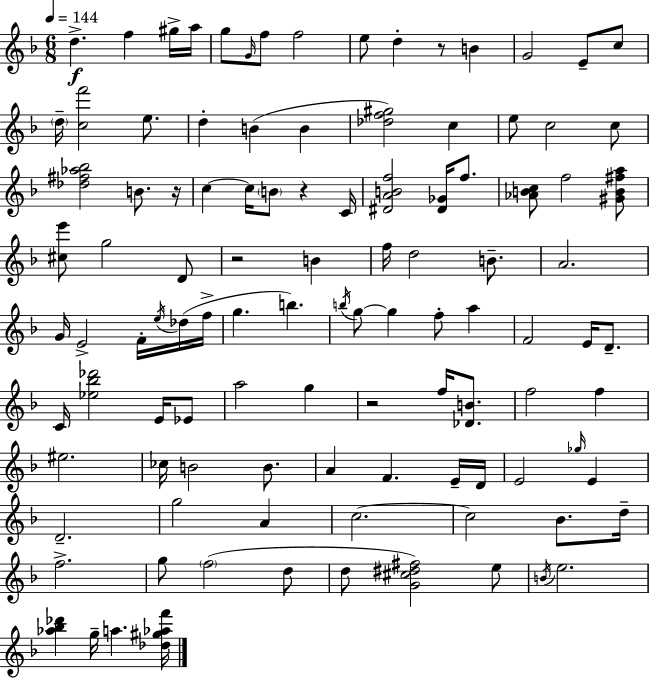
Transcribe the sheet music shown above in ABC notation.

X:1
T:
M:6/8
L:1/8
Q:1/4=144
K:Dm
!f!!accent!d3 f2 !accent!^g/2 a/2 | g {G/2} f f4 | e .d2 z =B2 | G4 !tenuto!E c |
!tenuto!d/2 [cf']4 e3/2 | .d2 (=B2 =B2 | [_df^g]4) c2 | e c4 c |
[_d^f_ab]4 =B3/2 z/2 | c2- c/2 =B z2 C/2 | [^DA=Bf]4 [^D_G]/2 f3/2 | [_A=Bc] f4 [^G=B^f=a] |
[^ce'] g4 D | z4 =B2 | f/2 d4 !tenuto!=B3/2 | A6 |
G/2 !accent!E4 .F/2 {/e/2} (_d/2 !accent!f/2 | g3 =b3) | {/=b/2} g- g2 .f a2 | F4 E/2 !tenuto!D3/2 |
C/2 [_eb_d']4 =E/2 _E | a4 g2 | z4 f/2 [_D=B]3/2 | f4 f2 |
^e6 | _c/2 =B4 =B3/2 | A2 F3 !tenuto!E/2 D/2 | E4 {_g/2} E2 |
!tenuto!D6 | g4 A2 | c6- | c4 B3/2 !tenuto!d/2 |
!accent!f6 | g (f4 d | d [G^c^d^f]4) e | {/=B/2} e6 |
[_ab_d']2 !tenuto!g/2 =a3 [_d^g_af']/2 |]